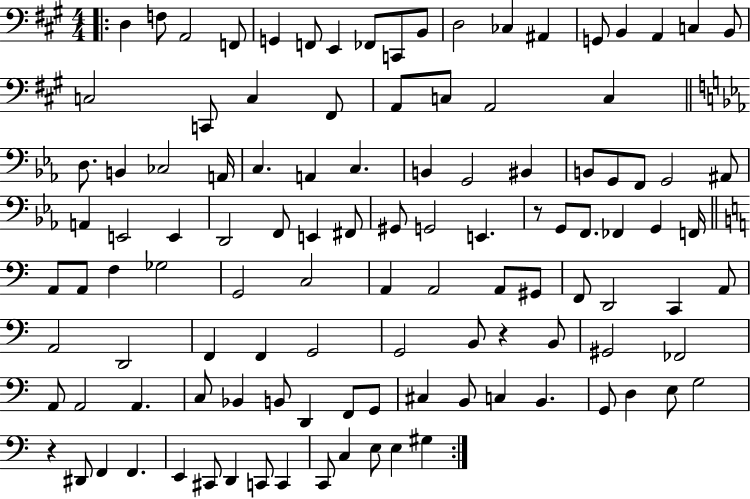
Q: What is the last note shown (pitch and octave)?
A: G#3